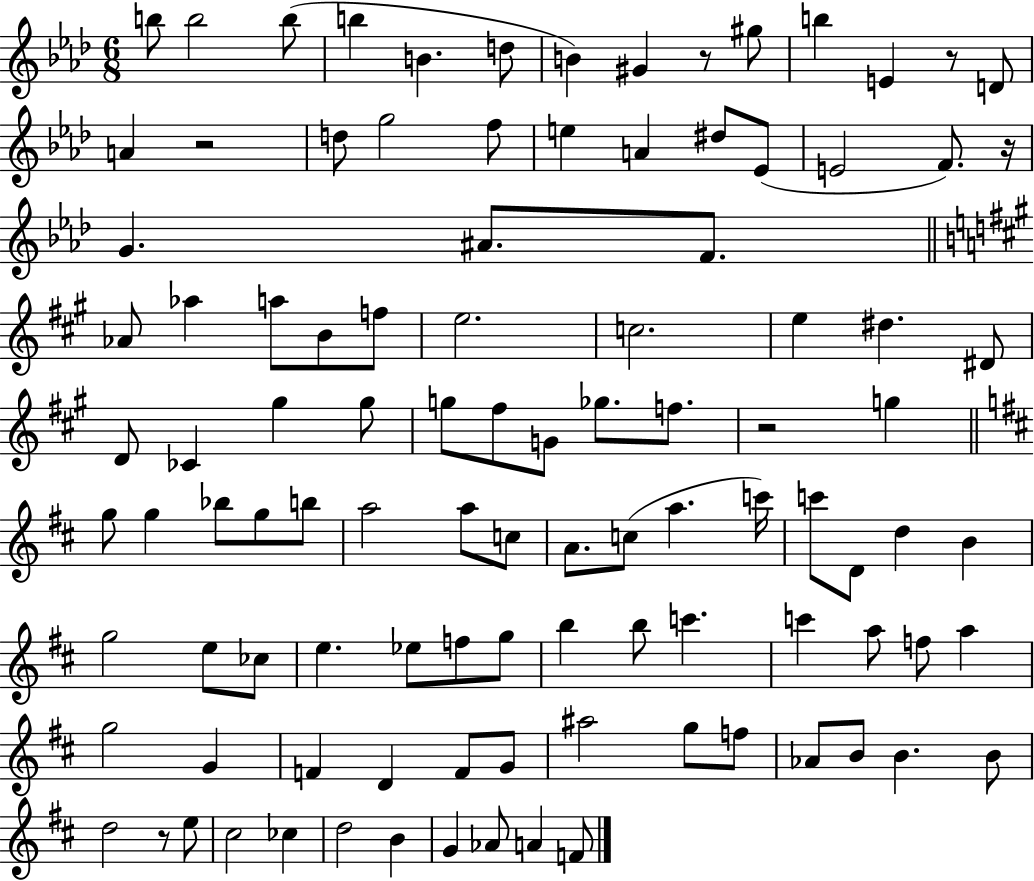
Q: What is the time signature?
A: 6/8